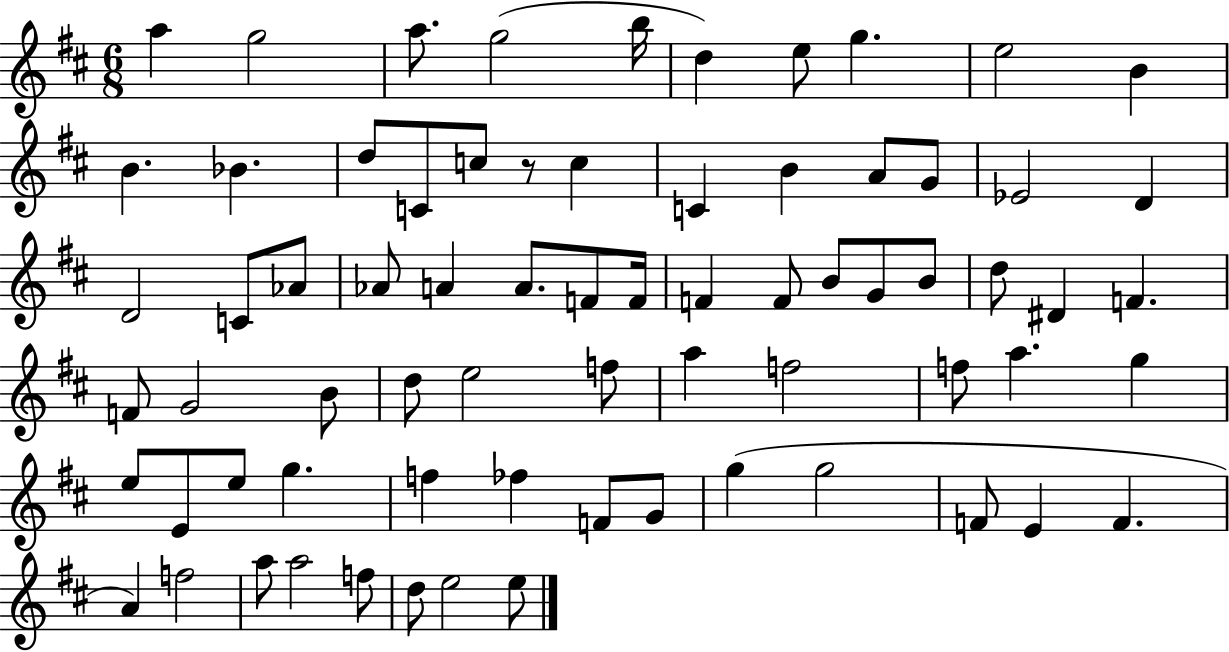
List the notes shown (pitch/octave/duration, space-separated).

A5/q G5/h A5/e. G5/h B5/s D5/q E5/e G5/q. E5/h B4/q B4/q. Bb4/q. D5/e C4/e C5/e R/e C5/q C4/q B4/q A4/e G4/e Eb4/h D4/q D4/h C4/e Ab4/e Ab4/e A4/q A4/e. F4/e F4/s F4/q F4/e B4/e G4/e B4/e D5/e D#4/q F4/q. F4/e G4/h B4/e D5/e E5/h F5/e A5/q F5/h F5/e A5/q. G5/q E5/e E4/e E5/e G5/q. F5/q Fb5/q F4/e G4/e G5/q G5/h F4/e E4/q F4/q. A4/q F5/h A5/e A5/h F5/e D5/e E5/h E5/e